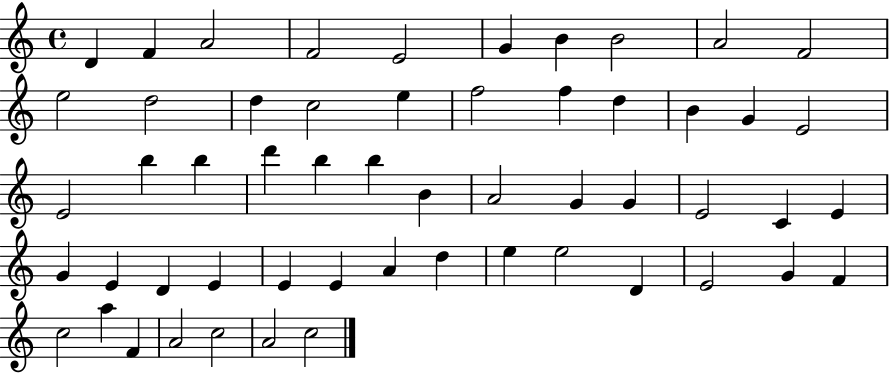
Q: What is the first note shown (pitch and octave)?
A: D4